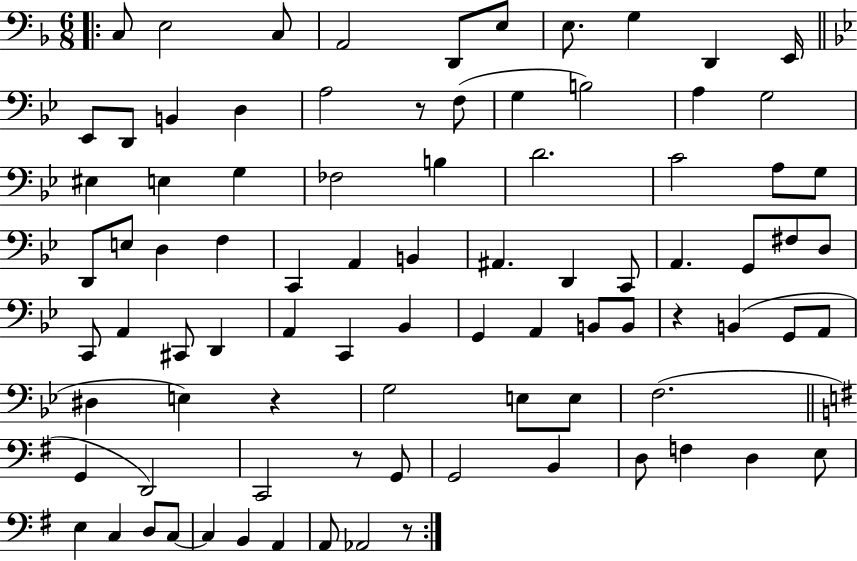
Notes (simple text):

C3/e E3/h C3/e A2/h D2/e E3/e E3/e. G3/q D2/q E2/s Eb2/e D2/e B2/q D3/q A3/h R/e F3/e G3/q B3/h A3/q G3/h E#3/q E3/q G3/q Fb3/h B3/q D4/h. C4/h A3/e G3/e D2/e E3/e D3/q F3/q C2/q A2/q B2/q A#2/q. D2/q C2/e A2/q. G2/e F#3/e D3/e C2/e A2/q C#2/e D2/q A2/q C2/q Bb2/q G2/q A2/q B2/e B2/e R/q B2/q G2/e A2/e D#3/q E3/q R/q G3/h E3/e E3/e F3/h. G2/q D2/h C2/h R/e G2/e G2/h B2/q D3/e F3/q D3/q E3/e E3/q C3/q D3/e C3/e C3/q B2/q A2/q A2/e Ab2/h R/e